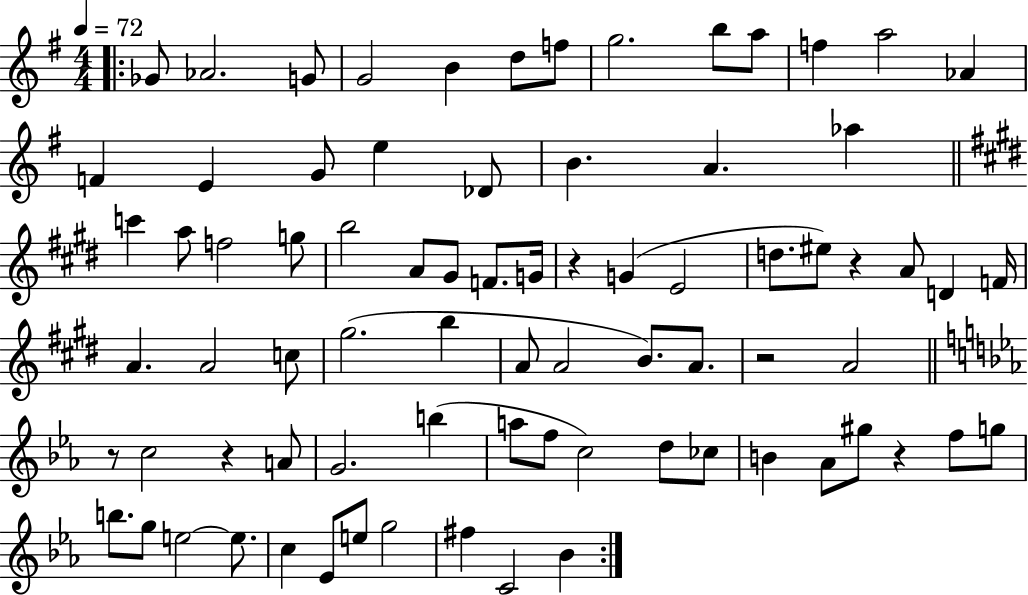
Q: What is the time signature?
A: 4/4